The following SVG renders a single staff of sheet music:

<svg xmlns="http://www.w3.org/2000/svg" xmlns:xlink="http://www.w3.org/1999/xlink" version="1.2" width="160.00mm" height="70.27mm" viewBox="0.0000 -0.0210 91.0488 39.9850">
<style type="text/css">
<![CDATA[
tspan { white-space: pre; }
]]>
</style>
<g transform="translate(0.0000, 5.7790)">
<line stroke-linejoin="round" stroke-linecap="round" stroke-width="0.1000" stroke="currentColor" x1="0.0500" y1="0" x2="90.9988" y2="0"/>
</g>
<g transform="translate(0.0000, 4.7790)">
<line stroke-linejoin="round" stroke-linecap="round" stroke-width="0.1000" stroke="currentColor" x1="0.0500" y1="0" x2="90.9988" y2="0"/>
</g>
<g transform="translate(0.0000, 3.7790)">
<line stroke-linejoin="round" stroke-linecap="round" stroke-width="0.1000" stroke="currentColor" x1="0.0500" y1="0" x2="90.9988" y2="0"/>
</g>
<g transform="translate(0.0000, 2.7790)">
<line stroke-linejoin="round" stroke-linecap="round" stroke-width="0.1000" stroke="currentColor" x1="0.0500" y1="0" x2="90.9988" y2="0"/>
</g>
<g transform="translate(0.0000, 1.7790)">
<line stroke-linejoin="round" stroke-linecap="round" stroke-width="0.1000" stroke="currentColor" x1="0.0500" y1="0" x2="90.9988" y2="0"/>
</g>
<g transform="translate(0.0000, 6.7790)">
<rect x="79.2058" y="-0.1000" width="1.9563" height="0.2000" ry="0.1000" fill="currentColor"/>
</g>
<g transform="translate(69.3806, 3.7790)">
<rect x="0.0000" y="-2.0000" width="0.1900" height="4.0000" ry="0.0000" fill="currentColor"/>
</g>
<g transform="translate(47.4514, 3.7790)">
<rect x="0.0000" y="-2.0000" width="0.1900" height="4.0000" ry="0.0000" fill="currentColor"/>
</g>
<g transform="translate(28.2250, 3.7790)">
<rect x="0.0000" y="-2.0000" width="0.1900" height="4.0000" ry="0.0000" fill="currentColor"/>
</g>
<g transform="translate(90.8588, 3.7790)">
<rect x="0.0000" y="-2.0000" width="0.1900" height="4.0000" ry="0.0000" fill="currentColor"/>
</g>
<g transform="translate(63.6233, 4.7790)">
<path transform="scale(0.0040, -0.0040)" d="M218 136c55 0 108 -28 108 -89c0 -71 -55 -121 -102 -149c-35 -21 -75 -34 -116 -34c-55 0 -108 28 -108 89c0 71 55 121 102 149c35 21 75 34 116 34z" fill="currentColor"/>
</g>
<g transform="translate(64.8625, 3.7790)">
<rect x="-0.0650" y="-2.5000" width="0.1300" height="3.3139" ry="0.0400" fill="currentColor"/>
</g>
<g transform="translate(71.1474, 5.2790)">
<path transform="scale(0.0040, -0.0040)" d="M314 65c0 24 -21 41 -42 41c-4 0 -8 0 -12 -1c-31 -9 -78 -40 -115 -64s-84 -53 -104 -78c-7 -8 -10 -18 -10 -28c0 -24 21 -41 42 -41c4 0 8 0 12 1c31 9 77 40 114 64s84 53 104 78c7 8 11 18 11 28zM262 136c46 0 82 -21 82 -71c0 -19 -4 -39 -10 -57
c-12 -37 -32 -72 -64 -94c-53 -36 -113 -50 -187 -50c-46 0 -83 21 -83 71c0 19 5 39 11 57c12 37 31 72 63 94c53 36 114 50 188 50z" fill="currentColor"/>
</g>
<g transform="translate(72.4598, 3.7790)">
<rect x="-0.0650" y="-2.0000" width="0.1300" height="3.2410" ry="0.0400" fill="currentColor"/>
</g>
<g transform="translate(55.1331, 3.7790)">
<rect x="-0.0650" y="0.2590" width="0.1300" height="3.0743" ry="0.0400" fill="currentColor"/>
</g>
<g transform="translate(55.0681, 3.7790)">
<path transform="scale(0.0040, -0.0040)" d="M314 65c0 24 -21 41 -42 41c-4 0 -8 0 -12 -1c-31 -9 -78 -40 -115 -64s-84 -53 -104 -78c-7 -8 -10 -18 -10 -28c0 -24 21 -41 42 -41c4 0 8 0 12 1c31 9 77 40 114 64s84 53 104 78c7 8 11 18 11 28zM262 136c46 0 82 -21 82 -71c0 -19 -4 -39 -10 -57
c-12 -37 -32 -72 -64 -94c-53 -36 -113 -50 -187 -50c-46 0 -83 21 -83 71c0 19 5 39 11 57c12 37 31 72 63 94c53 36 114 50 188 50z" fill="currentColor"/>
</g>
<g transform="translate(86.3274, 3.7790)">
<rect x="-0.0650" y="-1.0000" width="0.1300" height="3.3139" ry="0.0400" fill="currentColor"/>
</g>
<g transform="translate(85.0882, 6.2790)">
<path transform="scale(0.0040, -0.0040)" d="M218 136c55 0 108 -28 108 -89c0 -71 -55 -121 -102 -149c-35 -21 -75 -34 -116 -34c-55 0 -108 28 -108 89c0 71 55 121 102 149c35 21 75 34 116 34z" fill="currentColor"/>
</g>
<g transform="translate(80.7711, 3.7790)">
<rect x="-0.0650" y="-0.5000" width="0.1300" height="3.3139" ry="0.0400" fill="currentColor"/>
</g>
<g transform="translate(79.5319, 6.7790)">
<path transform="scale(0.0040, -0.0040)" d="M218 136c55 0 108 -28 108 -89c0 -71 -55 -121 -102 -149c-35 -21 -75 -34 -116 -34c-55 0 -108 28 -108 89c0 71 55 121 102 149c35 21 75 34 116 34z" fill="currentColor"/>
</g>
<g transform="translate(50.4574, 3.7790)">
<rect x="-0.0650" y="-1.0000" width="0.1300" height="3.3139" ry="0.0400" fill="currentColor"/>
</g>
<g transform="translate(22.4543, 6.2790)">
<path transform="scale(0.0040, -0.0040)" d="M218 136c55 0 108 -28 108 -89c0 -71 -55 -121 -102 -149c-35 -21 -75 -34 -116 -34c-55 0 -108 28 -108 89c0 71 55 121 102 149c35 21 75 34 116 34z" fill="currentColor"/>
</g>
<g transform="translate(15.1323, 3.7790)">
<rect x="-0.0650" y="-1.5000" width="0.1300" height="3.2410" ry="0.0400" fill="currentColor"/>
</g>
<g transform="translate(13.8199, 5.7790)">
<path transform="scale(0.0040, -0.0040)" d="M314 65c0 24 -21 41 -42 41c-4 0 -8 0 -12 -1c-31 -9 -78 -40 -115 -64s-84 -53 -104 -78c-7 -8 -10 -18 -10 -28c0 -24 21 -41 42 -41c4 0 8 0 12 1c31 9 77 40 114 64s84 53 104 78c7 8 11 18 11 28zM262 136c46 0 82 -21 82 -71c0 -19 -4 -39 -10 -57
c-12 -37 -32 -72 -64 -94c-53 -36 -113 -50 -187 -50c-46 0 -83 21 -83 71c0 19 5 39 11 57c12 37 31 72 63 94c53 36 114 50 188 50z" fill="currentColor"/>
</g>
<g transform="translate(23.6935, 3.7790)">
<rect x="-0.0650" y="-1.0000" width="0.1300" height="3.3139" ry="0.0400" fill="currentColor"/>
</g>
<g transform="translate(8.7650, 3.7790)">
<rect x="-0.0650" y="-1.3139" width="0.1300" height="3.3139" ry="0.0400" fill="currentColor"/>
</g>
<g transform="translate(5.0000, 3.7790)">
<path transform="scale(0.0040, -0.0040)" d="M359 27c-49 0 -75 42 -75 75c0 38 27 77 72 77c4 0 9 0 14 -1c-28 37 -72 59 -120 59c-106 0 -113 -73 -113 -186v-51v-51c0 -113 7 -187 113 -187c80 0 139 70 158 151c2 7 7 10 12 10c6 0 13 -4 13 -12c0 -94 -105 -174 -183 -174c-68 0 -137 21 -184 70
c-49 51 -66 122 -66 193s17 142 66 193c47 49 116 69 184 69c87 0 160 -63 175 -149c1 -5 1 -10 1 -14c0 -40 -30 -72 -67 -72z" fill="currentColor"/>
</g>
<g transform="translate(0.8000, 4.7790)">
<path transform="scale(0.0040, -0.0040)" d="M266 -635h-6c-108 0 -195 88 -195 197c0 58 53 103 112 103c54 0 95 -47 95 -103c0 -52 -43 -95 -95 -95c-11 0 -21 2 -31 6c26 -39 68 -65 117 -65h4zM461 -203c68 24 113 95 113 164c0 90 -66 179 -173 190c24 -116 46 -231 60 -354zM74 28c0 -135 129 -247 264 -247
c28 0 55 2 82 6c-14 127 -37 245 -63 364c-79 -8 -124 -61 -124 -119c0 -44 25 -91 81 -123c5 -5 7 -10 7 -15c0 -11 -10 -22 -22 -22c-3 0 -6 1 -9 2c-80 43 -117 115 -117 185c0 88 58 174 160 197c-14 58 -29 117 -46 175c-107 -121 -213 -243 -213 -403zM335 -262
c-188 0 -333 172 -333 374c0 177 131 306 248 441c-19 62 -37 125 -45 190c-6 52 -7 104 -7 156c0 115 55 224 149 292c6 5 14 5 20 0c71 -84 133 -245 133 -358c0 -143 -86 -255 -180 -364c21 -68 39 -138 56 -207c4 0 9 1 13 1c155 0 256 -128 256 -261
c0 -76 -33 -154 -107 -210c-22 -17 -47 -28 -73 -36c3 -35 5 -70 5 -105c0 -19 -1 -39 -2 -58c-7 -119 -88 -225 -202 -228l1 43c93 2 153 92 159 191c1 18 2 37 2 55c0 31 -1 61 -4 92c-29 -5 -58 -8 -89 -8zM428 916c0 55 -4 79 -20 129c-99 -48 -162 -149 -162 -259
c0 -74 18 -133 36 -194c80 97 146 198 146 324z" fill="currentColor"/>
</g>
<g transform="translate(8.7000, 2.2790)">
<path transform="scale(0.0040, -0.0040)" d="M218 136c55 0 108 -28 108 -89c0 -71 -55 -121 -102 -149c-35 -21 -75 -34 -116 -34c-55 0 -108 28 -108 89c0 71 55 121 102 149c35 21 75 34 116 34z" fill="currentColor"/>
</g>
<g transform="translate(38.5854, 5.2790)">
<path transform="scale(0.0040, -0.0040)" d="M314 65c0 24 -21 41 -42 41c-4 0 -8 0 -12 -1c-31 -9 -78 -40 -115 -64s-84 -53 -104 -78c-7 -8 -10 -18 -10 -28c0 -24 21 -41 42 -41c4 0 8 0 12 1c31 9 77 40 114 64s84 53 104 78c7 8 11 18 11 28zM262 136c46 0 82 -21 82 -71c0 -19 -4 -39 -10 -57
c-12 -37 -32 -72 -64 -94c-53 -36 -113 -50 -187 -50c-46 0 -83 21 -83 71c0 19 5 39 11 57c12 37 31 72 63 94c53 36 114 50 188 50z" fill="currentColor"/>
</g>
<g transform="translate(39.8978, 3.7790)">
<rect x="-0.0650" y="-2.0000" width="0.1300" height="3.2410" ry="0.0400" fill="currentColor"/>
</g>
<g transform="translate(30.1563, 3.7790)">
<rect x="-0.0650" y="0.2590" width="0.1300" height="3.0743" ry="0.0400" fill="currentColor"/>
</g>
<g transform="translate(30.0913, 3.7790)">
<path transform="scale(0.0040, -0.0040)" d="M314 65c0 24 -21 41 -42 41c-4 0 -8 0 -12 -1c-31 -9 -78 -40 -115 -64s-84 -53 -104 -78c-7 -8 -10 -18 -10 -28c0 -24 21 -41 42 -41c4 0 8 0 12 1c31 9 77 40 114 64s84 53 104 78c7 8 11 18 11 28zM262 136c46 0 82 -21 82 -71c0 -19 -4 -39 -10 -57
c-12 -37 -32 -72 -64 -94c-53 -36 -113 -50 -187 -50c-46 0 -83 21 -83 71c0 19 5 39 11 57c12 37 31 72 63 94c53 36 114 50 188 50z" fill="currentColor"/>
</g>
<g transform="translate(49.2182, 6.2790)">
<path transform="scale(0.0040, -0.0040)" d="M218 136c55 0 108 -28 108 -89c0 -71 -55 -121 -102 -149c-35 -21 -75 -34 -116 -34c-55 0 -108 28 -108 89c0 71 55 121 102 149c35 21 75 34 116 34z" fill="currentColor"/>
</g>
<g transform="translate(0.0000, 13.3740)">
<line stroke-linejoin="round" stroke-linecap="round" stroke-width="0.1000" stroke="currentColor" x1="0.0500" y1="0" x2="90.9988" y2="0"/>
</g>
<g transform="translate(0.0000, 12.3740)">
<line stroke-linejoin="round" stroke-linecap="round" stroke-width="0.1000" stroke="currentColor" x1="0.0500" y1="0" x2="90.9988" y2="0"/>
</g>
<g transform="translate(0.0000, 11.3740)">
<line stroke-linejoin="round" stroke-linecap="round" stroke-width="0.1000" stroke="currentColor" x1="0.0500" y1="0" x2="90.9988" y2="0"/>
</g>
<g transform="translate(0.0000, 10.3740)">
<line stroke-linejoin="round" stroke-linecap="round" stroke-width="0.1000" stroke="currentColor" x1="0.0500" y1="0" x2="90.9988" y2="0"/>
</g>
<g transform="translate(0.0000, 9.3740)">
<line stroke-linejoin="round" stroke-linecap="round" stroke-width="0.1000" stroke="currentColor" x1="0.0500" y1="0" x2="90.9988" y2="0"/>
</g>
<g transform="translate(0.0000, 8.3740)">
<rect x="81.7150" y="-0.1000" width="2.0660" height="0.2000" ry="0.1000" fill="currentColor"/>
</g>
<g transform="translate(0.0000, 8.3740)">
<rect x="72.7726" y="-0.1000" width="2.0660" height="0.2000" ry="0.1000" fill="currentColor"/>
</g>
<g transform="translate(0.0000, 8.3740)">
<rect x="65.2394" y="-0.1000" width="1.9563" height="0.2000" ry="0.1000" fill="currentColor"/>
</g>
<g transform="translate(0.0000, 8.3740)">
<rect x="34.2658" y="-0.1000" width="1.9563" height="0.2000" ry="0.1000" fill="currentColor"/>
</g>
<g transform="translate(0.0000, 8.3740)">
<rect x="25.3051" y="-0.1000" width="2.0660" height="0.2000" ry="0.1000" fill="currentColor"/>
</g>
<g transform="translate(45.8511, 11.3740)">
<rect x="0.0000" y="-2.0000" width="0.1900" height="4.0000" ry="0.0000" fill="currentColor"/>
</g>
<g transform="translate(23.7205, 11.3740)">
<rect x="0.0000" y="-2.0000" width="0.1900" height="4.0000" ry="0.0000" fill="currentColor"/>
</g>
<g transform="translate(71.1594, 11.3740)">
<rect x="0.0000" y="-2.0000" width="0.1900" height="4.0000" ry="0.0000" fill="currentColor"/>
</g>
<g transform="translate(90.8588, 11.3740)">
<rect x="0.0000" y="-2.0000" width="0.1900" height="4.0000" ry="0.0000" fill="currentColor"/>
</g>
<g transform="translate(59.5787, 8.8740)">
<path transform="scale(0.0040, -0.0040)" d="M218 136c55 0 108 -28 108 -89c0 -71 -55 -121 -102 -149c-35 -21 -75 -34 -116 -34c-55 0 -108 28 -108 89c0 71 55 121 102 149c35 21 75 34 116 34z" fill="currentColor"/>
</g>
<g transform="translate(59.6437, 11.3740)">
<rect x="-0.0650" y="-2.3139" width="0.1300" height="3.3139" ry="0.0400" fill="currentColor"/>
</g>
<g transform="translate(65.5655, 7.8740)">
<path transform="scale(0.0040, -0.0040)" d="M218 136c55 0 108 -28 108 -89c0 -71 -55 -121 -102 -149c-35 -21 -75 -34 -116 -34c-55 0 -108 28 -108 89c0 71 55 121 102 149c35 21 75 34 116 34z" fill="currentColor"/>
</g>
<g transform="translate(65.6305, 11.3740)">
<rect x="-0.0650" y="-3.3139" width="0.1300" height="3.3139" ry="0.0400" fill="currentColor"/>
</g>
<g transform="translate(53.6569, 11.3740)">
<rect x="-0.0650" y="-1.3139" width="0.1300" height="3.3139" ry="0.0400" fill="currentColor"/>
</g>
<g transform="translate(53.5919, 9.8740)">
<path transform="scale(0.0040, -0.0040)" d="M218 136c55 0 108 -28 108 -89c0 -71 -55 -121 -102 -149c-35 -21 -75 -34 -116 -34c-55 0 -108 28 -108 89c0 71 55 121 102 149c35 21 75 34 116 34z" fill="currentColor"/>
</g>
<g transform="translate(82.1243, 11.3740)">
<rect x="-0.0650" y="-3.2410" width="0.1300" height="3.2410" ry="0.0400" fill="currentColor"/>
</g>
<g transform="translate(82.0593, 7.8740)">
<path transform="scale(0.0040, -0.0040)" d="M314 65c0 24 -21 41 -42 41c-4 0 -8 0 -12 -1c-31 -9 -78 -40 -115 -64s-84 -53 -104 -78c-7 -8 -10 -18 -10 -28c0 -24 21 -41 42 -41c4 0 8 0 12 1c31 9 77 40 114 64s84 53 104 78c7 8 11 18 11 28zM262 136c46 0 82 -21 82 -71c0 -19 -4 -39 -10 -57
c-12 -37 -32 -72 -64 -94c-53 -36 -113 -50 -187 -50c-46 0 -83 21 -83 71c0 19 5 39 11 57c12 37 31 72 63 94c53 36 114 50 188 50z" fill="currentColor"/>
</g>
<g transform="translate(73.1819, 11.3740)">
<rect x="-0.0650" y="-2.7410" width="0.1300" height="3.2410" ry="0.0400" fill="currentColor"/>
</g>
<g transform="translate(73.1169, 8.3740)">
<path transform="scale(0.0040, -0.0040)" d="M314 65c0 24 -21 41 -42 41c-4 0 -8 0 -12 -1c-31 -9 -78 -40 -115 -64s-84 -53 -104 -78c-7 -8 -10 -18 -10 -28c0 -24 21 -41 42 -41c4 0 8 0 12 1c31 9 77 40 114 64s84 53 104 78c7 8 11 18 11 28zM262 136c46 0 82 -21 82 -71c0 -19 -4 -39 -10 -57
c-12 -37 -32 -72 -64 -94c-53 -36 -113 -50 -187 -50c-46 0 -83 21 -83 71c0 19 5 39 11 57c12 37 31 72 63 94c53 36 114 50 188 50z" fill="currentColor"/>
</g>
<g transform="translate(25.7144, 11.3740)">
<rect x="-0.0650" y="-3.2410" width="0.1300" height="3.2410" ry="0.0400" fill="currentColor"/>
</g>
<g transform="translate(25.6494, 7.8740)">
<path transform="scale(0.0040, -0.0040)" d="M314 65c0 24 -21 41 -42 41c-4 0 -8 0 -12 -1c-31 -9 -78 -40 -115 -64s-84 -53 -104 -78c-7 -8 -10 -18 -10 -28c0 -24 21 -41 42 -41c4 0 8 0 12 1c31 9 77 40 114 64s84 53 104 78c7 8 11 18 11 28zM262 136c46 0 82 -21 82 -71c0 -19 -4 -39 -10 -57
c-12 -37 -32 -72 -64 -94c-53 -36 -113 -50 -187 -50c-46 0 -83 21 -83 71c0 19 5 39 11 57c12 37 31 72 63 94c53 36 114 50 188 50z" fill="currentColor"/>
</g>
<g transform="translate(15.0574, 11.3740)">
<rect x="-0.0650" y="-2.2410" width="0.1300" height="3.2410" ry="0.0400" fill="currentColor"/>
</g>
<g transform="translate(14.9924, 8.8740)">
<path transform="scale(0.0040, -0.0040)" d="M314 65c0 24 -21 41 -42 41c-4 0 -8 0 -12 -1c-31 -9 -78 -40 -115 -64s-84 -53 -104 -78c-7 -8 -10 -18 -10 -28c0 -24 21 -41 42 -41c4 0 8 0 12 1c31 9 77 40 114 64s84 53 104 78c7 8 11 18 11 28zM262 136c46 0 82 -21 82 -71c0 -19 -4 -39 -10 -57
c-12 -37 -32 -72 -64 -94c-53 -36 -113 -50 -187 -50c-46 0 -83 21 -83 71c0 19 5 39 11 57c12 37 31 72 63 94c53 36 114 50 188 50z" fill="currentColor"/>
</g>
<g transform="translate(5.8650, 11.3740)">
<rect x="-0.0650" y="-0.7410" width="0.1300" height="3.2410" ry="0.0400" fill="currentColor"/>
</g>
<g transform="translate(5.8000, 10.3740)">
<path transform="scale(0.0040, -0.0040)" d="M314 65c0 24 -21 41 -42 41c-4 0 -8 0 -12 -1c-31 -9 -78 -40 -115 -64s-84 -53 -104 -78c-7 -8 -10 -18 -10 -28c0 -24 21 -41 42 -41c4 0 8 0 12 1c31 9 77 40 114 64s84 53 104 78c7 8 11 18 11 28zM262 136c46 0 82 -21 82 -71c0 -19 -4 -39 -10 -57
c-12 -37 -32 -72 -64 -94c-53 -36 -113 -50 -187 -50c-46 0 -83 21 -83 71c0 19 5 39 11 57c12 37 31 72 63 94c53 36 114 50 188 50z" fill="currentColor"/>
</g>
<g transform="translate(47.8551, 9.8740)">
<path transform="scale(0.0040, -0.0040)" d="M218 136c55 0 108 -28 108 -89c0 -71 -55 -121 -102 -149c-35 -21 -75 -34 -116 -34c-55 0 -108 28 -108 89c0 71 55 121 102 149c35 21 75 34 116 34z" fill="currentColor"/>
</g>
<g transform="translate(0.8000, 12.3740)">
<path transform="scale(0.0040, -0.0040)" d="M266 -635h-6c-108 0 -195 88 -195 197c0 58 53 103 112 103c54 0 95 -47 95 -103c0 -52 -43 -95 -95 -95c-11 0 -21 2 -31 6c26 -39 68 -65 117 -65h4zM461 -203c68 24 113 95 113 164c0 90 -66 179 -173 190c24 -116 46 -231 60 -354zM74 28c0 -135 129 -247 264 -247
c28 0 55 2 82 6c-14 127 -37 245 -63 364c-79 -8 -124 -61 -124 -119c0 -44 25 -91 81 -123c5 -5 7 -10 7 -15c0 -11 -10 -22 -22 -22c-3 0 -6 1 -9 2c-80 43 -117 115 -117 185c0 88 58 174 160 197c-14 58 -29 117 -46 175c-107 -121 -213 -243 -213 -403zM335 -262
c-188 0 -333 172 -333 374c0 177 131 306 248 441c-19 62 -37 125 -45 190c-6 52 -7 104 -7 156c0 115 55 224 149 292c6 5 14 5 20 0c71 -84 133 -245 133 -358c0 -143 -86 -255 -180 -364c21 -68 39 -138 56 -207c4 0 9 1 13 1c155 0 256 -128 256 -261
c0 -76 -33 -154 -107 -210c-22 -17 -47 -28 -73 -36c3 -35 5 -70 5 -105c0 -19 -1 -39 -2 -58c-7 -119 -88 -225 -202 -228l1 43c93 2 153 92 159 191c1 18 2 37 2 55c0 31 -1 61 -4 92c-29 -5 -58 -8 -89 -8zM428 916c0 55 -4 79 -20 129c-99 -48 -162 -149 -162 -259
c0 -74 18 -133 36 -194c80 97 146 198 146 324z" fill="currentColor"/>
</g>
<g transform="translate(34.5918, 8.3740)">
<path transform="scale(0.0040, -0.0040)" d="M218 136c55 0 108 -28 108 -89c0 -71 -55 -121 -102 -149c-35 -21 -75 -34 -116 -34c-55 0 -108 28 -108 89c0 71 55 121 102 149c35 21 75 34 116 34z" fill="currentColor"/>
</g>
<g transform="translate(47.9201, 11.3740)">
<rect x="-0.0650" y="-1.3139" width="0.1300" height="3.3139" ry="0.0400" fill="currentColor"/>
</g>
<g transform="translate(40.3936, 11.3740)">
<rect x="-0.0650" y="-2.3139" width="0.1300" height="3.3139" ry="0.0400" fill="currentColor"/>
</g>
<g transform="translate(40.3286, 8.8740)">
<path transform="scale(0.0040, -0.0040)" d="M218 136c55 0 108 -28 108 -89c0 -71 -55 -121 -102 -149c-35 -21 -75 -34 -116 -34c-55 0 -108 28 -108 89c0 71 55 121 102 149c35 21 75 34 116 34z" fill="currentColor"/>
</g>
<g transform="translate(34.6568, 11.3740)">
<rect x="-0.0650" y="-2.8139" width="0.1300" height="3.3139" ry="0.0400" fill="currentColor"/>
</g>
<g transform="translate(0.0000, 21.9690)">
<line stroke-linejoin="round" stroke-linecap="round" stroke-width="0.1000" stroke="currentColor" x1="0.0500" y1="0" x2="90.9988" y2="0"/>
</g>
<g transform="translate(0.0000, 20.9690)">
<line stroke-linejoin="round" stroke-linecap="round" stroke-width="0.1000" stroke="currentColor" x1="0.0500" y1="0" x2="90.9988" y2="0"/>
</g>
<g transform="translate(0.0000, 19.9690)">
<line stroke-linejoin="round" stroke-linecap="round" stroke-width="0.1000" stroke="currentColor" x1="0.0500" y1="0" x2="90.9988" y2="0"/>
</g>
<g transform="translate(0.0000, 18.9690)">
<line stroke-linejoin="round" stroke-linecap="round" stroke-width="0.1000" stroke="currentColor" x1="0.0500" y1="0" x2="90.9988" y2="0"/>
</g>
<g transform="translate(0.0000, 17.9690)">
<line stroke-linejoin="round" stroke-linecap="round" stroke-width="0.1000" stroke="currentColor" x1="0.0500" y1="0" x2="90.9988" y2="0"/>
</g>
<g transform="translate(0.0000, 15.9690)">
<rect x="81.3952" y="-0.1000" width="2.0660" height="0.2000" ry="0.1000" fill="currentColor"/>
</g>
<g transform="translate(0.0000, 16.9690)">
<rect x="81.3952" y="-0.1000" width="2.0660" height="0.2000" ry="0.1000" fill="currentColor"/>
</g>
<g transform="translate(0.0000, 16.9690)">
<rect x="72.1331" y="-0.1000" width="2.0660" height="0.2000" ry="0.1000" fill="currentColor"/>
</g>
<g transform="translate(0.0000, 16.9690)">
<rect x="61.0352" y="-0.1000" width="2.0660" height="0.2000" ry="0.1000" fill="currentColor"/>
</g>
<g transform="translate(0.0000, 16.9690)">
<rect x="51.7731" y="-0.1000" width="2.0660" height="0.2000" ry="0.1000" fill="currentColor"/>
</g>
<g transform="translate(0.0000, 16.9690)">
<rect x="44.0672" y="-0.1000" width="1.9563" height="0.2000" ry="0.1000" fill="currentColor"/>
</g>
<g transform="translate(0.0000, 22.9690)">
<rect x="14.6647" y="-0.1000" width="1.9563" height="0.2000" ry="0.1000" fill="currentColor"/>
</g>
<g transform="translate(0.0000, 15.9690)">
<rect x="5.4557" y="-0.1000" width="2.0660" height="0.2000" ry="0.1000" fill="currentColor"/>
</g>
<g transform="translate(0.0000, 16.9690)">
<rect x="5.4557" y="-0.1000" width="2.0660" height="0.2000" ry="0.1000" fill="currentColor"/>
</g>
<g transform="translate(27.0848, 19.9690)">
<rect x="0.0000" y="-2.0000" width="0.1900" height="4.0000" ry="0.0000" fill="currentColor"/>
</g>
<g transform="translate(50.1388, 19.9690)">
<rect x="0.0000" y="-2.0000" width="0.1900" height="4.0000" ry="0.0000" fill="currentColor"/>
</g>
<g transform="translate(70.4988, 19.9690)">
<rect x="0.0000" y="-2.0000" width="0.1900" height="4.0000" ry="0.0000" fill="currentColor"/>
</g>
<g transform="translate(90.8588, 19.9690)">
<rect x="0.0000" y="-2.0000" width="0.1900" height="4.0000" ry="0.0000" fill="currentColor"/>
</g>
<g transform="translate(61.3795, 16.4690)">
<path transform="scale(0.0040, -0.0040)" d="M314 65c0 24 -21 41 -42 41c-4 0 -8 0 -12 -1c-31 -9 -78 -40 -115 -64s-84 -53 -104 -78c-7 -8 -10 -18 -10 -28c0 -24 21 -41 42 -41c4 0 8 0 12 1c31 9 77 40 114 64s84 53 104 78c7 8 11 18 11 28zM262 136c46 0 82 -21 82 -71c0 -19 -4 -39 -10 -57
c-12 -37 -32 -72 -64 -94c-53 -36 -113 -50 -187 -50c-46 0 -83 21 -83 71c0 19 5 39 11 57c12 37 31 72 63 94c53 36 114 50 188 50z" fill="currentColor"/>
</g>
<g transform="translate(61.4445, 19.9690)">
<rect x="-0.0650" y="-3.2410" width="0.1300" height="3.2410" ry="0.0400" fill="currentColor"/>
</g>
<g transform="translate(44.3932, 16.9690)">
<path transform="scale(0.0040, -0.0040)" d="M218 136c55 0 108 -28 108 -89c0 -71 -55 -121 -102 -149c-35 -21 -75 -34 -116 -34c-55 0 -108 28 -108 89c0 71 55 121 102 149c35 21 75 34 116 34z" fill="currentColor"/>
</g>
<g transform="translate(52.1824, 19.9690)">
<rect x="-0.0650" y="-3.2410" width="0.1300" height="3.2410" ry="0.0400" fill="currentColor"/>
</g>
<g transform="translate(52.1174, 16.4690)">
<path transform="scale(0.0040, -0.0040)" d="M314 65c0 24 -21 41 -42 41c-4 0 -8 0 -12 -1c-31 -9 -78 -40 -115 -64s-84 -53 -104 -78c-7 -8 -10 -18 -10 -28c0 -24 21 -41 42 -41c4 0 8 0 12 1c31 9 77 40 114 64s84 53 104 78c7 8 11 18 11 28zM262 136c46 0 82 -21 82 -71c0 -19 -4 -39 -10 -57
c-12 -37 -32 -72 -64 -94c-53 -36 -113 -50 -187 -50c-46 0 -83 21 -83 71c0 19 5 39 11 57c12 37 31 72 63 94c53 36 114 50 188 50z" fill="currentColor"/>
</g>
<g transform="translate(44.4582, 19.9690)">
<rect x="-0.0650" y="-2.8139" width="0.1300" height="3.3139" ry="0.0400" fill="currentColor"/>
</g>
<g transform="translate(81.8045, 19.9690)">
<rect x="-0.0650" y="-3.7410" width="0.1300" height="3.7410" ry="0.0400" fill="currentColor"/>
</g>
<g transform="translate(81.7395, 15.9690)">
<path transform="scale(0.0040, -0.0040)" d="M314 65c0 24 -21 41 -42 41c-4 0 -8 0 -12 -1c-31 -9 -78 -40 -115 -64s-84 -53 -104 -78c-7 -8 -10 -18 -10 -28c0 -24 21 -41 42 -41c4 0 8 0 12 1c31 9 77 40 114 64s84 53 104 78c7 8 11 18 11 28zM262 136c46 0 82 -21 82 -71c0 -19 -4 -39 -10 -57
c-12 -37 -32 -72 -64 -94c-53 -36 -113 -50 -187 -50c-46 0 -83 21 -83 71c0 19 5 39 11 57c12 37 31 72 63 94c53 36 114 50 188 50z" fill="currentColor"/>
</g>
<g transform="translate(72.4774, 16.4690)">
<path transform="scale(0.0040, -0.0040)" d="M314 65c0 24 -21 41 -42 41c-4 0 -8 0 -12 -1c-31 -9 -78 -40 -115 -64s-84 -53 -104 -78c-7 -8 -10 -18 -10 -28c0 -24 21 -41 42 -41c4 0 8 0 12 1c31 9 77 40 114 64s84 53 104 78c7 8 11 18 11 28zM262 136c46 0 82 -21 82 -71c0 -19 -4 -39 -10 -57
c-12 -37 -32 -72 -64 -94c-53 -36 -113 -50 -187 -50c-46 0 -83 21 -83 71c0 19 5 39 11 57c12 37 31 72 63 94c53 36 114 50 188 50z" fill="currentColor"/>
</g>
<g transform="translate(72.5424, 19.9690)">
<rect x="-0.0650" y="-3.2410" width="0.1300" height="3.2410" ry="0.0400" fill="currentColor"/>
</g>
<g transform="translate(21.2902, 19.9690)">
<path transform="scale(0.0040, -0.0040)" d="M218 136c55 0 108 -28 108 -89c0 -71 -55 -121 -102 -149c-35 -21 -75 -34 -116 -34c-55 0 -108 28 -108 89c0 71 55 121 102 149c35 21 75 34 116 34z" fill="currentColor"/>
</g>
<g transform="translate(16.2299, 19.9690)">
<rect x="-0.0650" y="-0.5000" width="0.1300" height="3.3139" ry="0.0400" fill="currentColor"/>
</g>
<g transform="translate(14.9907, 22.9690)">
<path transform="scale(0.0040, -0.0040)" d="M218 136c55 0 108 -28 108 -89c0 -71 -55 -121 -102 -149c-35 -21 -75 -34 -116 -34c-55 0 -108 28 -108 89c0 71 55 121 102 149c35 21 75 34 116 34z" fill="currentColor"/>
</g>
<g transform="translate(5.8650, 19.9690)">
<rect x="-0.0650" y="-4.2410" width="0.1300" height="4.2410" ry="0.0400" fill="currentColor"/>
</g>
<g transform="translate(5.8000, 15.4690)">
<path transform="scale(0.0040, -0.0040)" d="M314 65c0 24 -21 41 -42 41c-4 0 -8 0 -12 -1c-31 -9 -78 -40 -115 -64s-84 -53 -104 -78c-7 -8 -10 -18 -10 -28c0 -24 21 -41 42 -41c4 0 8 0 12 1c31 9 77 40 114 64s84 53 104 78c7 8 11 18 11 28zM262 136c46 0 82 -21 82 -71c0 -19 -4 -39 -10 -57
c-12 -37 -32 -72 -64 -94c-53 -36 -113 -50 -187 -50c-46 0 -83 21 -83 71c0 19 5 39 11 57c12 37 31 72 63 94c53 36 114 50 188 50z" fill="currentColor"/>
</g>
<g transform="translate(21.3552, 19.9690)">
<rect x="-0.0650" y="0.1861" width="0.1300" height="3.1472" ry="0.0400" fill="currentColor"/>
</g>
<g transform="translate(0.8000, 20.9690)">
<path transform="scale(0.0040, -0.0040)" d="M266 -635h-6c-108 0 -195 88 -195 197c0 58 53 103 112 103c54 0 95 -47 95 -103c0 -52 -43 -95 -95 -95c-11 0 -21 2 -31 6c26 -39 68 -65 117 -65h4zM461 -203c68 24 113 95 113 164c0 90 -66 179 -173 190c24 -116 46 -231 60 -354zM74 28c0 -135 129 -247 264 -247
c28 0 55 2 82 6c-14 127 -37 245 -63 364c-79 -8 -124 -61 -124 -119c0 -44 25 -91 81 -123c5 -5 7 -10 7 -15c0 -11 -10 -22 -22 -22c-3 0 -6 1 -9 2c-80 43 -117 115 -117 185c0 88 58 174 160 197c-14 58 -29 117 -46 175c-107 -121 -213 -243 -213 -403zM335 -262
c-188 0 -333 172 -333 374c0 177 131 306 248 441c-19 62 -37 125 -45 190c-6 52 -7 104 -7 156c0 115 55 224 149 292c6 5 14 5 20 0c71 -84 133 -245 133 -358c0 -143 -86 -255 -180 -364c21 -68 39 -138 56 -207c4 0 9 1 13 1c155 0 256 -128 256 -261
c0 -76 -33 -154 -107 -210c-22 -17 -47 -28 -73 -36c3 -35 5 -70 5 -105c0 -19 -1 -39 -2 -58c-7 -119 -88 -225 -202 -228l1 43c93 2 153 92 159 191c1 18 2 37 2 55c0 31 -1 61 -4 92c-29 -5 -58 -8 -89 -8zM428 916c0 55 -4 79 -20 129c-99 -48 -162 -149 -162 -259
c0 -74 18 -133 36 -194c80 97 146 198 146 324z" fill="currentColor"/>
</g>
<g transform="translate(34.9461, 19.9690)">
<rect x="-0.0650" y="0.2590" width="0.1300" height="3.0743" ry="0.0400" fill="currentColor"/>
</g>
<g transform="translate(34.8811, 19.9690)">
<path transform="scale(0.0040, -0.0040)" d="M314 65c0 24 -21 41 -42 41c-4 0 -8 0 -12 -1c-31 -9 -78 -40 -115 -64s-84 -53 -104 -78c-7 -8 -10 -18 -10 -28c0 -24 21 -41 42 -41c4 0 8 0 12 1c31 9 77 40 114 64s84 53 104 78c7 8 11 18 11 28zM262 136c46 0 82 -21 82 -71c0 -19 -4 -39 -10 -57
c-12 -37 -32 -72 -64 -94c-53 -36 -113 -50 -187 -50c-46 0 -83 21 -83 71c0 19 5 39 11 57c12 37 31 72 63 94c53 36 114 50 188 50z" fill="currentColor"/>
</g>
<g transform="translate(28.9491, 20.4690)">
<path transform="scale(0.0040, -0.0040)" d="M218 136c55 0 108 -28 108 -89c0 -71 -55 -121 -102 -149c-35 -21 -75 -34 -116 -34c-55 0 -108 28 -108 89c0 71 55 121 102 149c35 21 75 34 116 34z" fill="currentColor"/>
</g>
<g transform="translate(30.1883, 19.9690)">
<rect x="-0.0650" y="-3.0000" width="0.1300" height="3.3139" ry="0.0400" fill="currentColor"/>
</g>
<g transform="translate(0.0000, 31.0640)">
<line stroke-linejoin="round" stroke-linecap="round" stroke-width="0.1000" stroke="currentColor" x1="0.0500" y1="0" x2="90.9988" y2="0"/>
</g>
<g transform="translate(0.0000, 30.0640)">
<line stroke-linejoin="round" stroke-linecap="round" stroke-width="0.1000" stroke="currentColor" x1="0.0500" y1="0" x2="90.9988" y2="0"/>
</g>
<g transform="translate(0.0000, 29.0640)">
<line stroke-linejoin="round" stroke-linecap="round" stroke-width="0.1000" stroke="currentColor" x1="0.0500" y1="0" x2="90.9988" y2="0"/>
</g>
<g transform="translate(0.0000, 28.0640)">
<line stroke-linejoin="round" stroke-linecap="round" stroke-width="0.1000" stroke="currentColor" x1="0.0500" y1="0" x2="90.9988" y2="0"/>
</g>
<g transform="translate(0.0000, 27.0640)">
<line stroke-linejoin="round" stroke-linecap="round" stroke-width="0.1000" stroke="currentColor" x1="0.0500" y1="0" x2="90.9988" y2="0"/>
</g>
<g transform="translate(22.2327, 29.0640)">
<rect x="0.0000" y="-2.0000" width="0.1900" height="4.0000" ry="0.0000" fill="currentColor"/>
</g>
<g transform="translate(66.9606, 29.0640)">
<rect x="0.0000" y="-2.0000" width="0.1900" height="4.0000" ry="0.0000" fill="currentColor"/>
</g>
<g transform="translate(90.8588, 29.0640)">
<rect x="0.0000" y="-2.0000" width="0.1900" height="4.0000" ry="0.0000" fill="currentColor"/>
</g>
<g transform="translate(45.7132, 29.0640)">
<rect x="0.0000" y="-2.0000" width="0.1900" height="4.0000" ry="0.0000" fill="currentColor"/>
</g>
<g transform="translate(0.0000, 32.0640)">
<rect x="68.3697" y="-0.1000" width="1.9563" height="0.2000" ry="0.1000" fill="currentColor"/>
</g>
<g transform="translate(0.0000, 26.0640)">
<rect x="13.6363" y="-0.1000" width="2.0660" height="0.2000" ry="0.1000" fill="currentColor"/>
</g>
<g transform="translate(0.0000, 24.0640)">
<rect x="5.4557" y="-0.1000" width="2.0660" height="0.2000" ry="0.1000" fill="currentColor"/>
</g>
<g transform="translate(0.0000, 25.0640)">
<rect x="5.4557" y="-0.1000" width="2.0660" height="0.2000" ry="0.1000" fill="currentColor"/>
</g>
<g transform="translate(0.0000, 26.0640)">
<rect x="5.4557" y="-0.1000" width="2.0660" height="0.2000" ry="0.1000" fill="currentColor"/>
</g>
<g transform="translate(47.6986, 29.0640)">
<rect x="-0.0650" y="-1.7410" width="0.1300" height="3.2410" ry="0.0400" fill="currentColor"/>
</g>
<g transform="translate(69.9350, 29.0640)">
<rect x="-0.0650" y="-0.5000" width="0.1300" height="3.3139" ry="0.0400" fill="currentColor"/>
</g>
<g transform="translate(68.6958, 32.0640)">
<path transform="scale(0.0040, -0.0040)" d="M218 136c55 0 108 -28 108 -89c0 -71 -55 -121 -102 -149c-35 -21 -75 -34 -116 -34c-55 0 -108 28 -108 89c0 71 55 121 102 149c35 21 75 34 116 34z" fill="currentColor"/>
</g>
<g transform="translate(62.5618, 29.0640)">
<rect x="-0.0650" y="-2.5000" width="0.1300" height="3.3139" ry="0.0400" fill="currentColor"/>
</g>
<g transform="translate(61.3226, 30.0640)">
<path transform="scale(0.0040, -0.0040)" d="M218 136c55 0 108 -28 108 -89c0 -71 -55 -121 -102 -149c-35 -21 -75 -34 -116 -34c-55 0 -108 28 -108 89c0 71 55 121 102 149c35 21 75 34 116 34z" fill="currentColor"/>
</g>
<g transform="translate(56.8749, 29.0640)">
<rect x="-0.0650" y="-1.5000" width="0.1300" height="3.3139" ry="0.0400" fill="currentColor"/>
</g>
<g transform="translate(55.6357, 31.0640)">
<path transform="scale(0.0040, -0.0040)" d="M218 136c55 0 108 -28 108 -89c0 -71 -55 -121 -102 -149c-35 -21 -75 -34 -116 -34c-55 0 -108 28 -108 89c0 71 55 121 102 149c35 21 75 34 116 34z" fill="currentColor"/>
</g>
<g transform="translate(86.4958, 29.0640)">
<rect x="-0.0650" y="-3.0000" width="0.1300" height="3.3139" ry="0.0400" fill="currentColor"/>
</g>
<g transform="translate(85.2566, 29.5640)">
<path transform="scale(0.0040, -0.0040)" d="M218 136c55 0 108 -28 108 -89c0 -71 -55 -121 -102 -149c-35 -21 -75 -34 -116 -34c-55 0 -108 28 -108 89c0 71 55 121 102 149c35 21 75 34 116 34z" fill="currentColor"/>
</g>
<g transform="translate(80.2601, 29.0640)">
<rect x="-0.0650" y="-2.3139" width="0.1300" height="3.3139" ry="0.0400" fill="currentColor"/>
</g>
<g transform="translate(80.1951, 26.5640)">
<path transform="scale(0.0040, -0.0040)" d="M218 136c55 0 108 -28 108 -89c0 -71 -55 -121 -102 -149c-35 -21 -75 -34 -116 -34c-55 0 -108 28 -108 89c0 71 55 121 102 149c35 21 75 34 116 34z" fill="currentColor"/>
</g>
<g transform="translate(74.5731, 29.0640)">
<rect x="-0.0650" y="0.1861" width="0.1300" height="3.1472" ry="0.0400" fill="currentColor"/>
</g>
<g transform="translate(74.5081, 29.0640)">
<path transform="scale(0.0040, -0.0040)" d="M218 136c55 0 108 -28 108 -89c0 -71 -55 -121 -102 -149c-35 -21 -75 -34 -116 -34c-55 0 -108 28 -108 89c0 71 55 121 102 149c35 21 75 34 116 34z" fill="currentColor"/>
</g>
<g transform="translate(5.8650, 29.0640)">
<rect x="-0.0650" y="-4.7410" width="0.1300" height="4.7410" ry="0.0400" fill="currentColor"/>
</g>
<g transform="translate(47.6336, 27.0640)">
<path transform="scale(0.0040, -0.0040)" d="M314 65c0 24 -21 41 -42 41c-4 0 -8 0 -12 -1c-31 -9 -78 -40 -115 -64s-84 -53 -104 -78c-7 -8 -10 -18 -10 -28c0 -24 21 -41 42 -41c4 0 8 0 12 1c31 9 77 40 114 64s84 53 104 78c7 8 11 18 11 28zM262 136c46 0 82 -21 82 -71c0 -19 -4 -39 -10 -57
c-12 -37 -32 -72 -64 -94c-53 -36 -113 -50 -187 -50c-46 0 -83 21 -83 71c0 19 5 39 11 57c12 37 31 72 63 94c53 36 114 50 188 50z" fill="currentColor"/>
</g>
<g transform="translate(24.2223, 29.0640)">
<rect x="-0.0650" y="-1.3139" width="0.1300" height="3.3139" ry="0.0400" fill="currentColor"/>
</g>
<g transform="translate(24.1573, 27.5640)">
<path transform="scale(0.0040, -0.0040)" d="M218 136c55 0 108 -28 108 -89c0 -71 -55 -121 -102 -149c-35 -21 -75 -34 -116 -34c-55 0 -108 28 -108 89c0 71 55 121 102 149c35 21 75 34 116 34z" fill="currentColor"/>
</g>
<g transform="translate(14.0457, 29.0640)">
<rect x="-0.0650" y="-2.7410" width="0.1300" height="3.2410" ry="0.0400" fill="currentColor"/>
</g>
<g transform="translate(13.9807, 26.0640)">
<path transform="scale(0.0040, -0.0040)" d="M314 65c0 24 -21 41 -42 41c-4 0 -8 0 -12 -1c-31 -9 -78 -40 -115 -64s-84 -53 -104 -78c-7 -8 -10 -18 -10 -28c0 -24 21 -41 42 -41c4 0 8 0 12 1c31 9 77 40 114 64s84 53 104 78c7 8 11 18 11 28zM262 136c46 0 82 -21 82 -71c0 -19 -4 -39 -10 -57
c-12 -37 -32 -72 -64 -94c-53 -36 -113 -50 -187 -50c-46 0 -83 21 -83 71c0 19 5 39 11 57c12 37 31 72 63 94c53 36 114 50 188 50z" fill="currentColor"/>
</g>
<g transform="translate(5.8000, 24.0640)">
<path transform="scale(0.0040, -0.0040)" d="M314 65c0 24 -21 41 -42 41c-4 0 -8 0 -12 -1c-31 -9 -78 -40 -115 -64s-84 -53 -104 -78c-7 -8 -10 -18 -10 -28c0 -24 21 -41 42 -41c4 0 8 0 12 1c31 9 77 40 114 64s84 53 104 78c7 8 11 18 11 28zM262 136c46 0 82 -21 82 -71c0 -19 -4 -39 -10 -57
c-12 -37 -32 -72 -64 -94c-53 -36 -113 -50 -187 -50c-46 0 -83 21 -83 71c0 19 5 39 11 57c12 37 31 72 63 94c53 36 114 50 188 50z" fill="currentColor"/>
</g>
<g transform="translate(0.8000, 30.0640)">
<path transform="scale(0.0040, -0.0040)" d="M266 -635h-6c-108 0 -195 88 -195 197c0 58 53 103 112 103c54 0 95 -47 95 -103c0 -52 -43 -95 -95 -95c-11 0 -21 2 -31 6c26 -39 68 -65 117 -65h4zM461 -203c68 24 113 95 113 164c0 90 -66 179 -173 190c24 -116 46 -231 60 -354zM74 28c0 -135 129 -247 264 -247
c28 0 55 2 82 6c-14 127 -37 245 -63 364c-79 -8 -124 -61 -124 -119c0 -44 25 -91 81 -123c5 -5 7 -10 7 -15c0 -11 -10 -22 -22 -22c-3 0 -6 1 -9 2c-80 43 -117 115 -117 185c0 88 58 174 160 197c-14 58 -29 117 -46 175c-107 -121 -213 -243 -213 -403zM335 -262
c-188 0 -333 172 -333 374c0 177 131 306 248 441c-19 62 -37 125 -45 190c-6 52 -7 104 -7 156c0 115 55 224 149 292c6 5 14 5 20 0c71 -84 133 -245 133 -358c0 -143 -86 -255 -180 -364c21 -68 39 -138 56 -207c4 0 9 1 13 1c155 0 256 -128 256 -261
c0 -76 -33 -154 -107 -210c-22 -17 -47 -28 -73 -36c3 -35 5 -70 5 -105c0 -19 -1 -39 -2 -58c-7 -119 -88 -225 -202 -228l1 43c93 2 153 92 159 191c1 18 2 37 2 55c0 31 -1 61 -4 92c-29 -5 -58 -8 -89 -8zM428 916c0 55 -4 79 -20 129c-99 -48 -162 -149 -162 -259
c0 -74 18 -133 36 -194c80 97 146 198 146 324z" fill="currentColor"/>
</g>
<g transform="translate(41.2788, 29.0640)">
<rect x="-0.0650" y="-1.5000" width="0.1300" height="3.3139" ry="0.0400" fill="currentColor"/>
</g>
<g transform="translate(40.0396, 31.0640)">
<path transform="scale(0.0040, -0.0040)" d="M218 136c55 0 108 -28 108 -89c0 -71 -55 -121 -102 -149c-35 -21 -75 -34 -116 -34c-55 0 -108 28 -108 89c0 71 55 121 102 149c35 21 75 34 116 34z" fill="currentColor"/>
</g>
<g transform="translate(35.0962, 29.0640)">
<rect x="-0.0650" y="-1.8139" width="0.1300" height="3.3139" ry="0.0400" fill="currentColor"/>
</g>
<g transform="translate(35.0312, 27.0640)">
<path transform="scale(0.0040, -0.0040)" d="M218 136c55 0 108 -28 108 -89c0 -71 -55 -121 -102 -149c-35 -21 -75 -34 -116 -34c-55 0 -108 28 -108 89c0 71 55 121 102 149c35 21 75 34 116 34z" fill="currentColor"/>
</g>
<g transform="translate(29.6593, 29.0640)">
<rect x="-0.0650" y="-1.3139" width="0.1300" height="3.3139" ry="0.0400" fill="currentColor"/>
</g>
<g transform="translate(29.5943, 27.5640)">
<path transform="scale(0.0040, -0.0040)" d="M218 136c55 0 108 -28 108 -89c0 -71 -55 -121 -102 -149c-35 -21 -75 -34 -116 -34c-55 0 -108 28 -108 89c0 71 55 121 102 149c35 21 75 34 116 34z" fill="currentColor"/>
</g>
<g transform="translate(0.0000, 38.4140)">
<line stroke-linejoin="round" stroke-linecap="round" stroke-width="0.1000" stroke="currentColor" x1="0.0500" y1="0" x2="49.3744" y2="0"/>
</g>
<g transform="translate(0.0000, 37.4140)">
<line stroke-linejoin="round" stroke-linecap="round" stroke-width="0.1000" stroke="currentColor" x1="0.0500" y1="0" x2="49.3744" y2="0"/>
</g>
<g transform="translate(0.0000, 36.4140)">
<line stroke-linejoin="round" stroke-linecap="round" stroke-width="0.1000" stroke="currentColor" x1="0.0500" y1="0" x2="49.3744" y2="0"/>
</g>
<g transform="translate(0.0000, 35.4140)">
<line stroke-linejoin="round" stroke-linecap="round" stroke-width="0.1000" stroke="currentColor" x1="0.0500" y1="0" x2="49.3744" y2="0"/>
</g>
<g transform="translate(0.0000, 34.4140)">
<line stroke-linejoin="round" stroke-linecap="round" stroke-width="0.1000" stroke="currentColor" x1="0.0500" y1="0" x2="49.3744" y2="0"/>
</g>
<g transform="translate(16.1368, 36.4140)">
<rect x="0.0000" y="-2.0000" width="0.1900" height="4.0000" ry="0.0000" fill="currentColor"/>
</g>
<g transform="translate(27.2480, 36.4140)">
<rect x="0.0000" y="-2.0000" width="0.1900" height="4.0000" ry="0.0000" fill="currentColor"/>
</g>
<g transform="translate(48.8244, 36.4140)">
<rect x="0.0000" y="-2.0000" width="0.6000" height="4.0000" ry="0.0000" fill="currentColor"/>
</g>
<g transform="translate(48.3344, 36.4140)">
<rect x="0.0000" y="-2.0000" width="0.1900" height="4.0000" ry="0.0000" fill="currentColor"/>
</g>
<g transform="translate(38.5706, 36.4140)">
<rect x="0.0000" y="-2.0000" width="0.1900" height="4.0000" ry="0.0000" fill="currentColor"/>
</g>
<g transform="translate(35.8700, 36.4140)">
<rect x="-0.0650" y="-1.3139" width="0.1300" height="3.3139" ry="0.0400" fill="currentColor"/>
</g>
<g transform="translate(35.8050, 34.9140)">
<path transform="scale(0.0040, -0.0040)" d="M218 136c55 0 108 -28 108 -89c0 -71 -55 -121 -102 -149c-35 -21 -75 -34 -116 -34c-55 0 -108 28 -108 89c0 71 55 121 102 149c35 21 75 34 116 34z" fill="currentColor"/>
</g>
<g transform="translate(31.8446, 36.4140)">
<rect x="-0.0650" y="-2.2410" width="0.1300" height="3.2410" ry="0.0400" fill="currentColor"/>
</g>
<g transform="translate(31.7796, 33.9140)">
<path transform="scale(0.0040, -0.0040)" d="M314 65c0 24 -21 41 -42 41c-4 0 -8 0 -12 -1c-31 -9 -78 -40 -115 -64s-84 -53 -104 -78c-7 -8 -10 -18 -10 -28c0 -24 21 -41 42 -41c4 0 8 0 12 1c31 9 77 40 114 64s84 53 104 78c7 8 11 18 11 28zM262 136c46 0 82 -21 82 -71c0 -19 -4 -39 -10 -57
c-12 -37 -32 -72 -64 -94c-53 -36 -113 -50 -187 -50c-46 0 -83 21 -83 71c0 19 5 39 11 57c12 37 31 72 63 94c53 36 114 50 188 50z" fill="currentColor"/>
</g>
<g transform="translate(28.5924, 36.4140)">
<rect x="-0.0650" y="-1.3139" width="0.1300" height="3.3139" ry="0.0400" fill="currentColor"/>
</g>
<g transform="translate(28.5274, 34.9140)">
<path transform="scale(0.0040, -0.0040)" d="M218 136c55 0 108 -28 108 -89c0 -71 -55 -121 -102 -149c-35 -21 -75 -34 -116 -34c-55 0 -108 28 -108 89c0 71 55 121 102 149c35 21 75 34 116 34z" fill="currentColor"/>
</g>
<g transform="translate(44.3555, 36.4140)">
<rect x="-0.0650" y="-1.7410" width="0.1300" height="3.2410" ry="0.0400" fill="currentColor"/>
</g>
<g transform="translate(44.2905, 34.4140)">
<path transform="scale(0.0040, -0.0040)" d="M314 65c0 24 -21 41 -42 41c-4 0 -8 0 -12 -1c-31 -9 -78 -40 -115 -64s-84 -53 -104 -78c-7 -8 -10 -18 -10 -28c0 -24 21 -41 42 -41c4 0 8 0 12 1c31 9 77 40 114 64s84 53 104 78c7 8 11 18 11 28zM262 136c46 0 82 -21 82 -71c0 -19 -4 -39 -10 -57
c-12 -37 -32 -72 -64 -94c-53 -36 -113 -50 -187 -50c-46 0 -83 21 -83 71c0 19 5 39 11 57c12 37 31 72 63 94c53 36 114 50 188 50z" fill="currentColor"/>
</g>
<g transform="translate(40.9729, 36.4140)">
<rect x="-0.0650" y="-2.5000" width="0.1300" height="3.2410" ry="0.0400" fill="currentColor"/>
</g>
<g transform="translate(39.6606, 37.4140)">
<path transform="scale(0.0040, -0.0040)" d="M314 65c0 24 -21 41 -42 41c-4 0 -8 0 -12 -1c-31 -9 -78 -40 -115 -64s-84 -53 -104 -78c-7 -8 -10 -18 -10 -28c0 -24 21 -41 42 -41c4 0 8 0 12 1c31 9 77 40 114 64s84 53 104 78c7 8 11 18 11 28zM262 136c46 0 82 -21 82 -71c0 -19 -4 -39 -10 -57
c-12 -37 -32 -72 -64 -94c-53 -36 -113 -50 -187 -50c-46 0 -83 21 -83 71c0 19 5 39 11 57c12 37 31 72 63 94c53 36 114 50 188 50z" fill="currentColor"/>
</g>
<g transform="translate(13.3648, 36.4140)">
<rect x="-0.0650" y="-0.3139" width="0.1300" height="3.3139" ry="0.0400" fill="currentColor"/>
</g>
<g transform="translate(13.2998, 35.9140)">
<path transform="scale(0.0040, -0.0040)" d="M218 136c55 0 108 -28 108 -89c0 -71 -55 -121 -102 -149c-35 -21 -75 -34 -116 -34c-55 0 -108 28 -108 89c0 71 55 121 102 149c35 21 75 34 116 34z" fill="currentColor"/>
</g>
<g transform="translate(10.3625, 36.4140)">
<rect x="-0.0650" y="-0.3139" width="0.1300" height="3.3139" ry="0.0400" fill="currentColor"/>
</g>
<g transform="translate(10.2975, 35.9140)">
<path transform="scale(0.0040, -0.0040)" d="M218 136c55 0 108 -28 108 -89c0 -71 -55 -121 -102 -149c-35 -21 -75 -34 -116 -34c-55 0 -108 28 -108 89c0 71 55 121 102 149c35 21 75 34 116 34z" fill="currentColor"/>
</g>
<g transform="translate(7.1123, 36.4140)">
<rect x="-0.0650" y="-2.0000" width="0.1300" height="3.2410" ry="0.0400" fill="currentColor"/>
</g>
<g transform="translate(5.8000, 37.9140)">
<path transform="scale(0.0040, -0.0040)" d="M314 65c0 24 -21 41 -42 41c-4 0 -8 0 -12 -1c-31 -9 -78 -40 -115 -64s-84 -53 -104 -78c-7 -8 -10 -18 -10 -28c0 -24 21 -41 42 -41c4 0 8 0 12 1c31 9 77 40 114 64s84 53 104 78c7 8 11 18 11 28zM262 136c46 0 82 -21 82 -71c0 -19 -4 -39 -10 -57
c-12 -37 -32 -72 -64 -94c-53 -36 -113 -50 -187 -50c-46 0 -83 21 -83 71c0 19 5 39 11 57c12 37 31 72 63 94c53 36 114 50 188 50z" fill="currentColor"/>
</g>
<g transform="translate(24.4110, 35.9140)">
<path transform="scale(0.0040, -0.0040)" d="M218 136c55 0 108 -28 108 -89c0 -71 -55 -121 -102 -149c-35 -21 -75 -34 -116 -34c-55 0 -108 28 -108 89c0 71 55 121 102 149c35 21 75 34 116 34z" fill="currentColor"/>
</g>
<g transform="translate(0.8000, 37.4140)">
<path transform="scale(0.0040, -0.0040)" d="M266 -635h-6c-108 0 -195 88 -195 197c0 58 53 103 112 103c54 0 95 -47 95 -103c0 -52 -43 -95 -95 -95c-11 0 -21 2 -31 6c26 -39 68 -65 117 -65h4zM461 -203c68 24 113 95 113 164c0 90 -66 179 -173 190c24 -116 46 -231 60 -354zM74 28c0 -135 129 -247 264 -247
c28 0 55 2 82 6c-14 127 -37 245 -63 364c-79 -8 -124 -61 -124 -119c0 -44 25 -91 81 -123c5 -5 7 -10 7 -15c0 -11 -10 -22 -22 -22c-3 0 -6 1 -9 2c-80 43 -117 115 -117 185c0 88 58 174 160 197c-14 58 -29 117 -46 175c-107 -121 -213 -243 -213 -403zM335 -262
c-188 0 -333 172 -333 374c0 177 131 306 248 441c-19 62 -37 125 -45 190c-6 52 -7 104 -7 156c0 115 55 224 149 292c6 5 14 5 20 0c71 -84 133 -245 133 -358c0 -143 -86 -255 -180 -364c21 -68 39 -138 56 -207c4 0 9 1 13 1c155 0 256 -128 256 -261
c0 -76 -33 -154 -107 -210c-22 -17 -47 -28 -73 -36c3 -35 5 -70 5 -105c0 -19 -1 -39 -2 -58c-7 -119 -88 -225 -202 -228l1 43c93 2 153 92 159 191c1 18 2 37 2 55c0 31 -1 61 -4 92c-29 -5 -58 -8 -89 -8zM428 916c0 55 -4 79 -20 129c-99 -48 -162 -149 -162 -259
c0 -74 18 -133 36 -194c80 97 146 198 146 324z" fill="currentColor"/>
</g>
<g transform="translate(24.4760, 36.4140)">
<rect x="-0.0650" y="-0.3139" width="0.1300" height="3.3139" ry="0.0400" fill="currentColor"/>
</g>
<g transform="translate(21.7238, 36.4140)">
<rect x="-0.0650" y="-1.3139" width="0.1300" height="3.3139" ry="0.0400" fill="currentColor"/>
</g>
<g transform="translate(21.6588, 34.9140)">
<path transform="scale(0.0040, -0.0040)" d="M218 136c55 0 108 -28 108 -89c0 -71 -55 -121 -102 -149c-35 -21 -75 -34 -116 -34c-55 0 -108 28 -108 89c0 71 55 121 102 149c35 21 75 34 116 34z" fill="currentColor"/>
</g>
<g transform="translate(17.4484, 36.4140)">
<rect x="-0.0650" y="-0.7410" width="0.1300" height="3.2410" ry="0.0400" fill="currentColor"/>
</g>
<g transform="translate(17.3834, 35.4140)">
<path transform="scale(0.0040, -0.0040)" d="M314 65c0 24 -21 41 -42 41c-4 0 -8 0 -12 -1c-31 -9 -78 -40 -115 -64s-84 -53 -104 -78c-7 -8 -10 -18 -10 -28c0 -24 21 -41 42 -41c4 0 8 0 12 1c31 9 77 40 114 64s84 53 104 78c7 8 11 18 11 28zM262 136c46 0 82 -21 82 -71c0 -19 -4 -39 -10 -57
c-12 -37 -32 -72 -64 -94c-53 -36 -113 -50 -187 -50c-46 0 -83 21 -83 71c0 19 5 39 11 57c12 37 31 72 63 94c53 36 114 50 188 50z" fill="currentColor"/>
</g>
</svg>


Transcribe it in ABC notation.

X:1
T:
M:C
L:1/8
K:C
e2 E4 D2 | B4 F4 | D2 B4 G2 | F4 C2 D2 |
d4 g4 | b4 a2 g2 | e2 e2 g2 b2 | a4 b4 |
d'4 C2 B2 | A2 B4 a2 | b4 b4 | b4 c'4 |
e'4 a4 | e2 e2 f2 E2 | f4 E2 G2 | C2 B2 g2 A2 |
F4 c2 c2 | d4 e2 c2 | e2 g4 e2 | G4 f4 |]